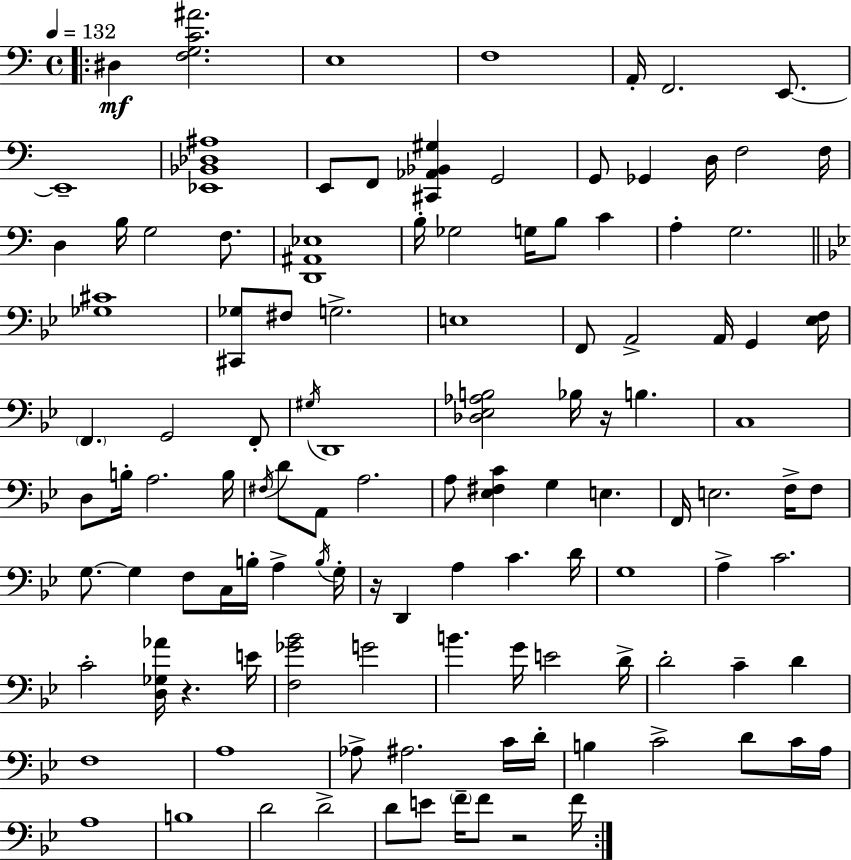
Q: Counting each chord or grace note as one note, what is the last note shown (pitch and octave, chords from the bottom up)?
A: F4